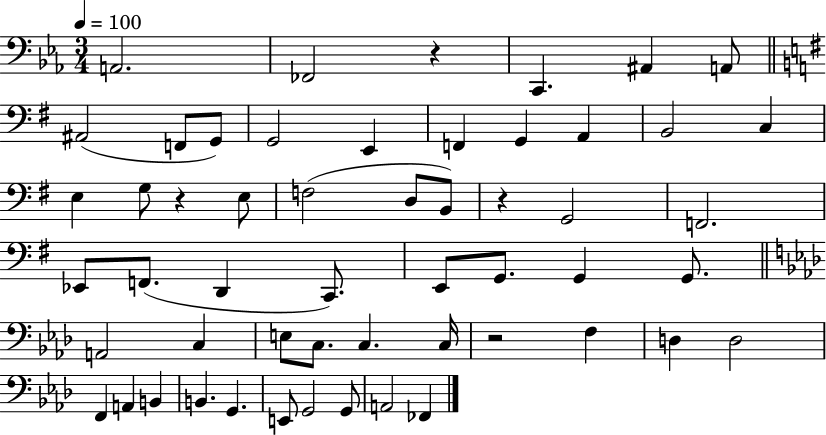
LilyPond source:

{
  \clef bass
  \numericTimeSignature
  \time 3/4
  \key ees \major
  \tempo 4 = 100
  a,2. | fes,2 r4 | c,4. ais,4 a,8 | \bar "||" \break \key g \major ais,2( f,8 g,8) | g,2 e,4 | f,4 g,4 a,4 | b,2 c4 | \break e4 g8 r4 e8 | f2( d8 b,8) | r4 g,2 | f,2. | \break ees,8 f,8.( d,4 c,8.) | e,8 g,8. g,4 g,8. | \bar "||" \break \key f \minor a,2 c4 | e8 c8. c4. c16 | r2 f4 | d4 d2 | \break f,4 a,4 b,4 | b,4. g,4. | e,8 g,2 g,8 | a,2 fes,4 | \break \bar "|."
}